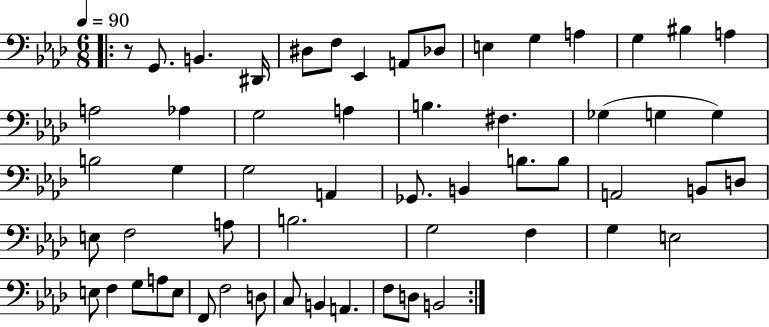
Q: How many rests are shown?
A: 1